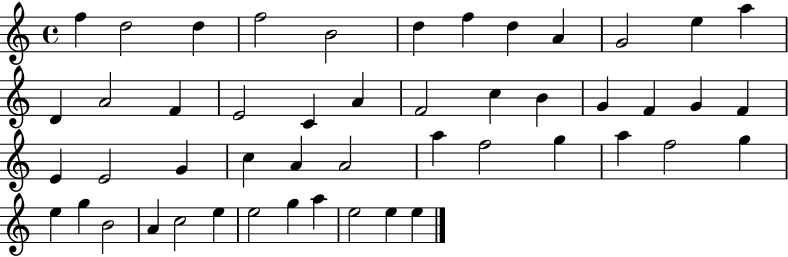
F5/q D5/h D5/q F5/h B4/h D5/q F5/q D5/q A4/q G4/h E5/q A5/q D4/q A4/h F4/q E4/h C4/q A4/q F4/h C5/q B4/q G4/q F4/q G4/q F4/q E4/q E4/h G4/q C5/q A4/q A4/h A5/q F5/h G5/q A5/q F5/h G5/q E5/q G5/q B4/h A4/q C5/h E5/q E5/h G5/q A5/q E5/h E5/q E5/q